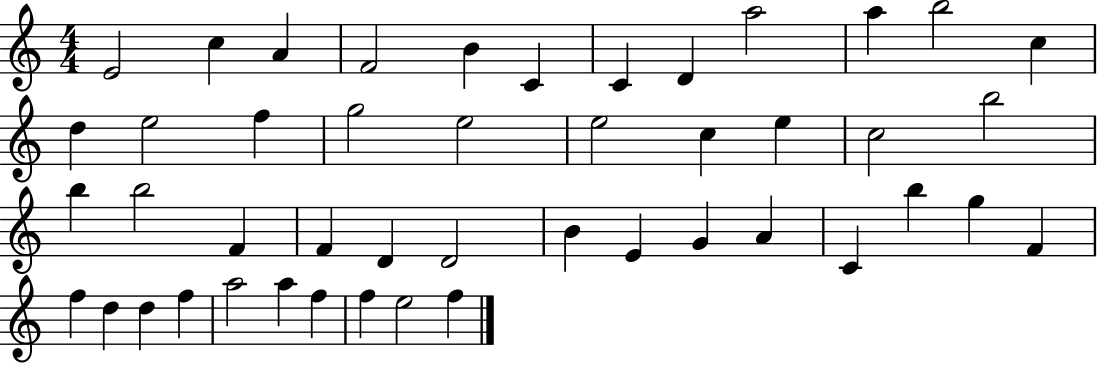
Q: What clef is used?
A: treble